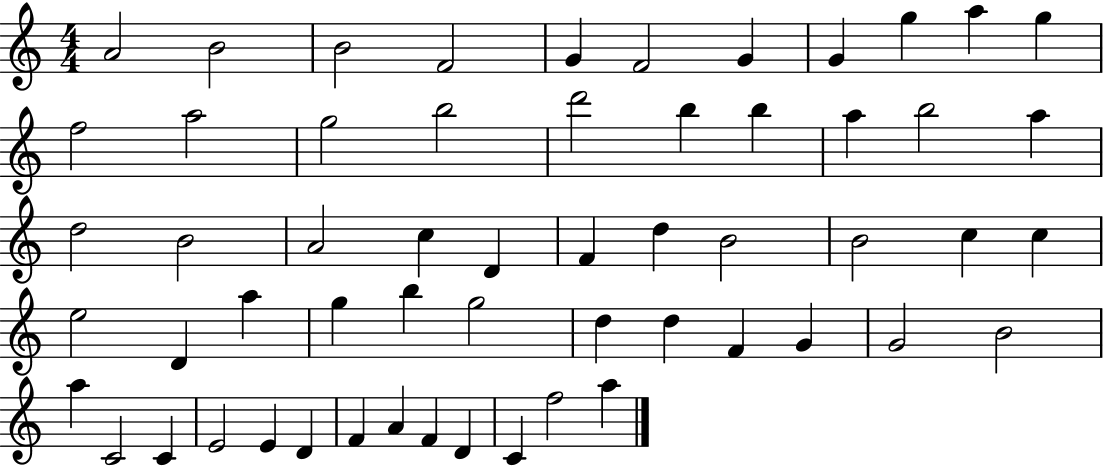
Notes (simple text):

A4/h B4/h B4/h F4/h G4/q F4/h G4/q G4/q G5/q A5/q G5/q F5/h A5/h G5/h B5/h D6/h B5/q B5/q A5/q B5/h A5/q D5/h B4/h A4/h C5/q D4/q F4/q D5/q B4/h B4/h C5/q C5/q E5/h D4/q A5/q G5/q B5/q G5/h D5/q D5/q F4/q G4/q G4/h B4/h A5/q C4/h C4/q E4/h E4/q D4/q F4/q A4/q F4/q D4/q C4/q F5/h A5/q